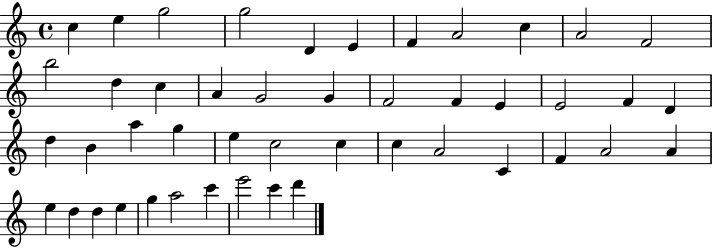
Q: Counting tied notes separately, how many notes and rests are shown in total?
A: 46